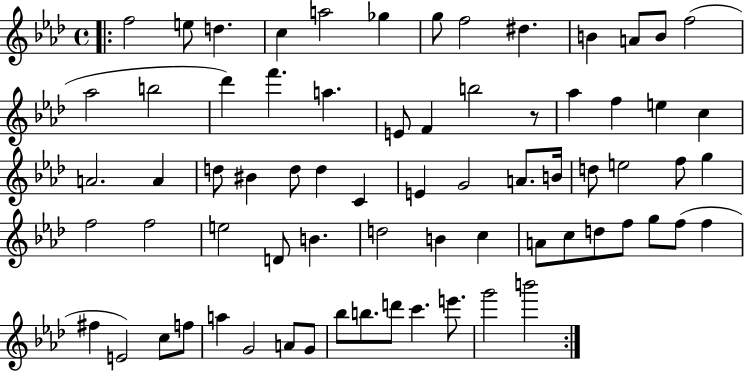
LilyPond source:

{
  \clef treble
  \time 4/4
  \defaultTimeSignature
  \key aes \major
  \repeat volta 2 { \bar ".|:" f''2 e''8 d''4. | c''4 a''2 ges''4 | g''8 f''2 dis''4. | b'4 a'8 b'8 f''2( | \break aes''2 b''2 | des'''4) f'''4. a''4. | e'8 f'4 b''2 r8 | aes''4 f''4 e''4 c''4 | \break a'2. a'4 | d''8 bis'4 d''8 d''4 c'4 | e'4 g'2 a'8. b'16 | d''8 e''2 f''8 g''4 | \break f''2 f''2 | e''2 d'8 b'4. | d''2 b'4 c''4 | a'8 c''8 d''8 f''8 g''8 f''8( f''4 | \break fis''4 e'2) c''8 f''8 | a''4 g'2 a'8 g'8 | bes''8 b''8. d'''8 c'''4. e'''8. | g'''2 b'''2 | \break }
}